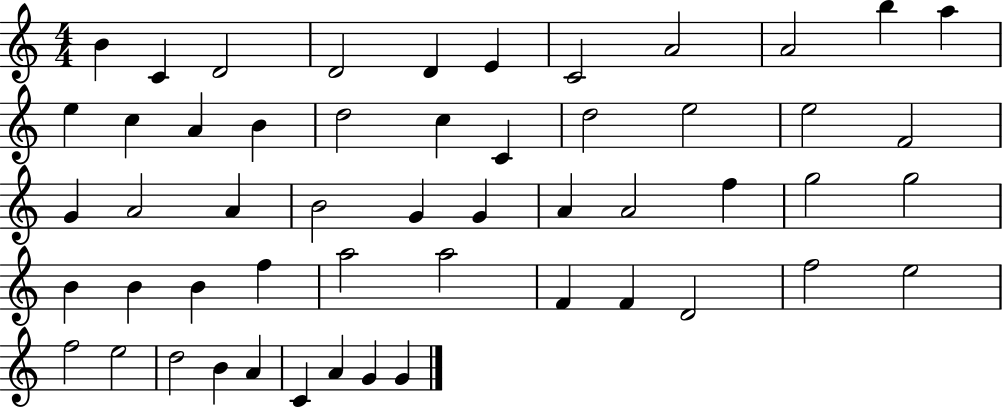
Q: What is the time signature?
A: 4/4